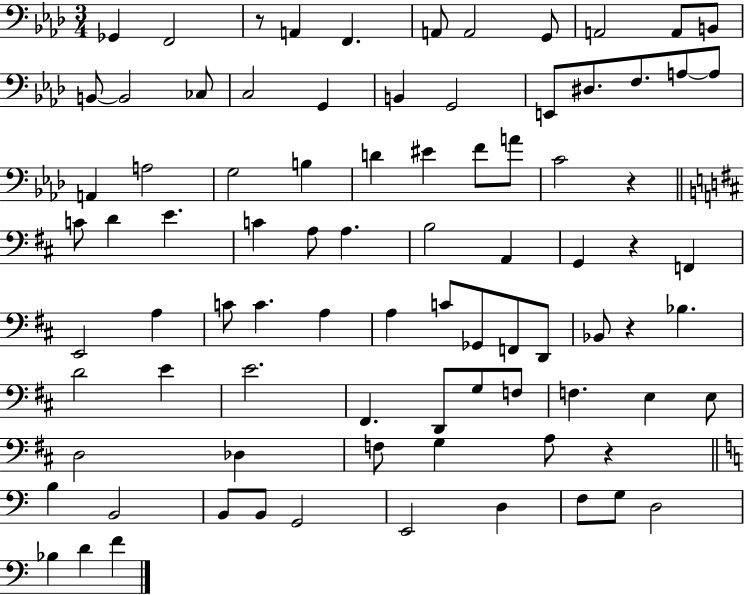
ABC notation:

X:1
T:
M:3/4
L:1/8
K:Ab clef=bass
_G,,2 F,,4 | z =A,,2 F,,3 | =A,, =A,,4 G,, | =A,,4 =A,, =B,, |
=B,,- =B,,4 _C, | C,4 G,,2 | =B,,2 G,,4 | =E,, ^D,3/2 F,3/2 =A,- =A, |
=A,,2 =A,4 | G,4 =B,2 | =D2 ^E2 F =A | C4 z2 ||
K:D clef=bass
=C D2 E3 | =C2 A, A,3 | B,4 A,,2 | G,,2 z2 =F,,2 |
E,,4 A,2 | =C =C3 A,2 | A,2 =C _G,, =F,, D,, | _B,, z2 _B,3 |
D4 E2 | E6 | F,,3 D,, G, =F, | =F,3 E,2 E, |
D,4 _D,2 | =F, G,2 A, z2 ||
K:C clef=bass
B,2 B,,4 | B,, B,, G,,4 | E,,4 D,2 | F, G, D,4 |
_B,2 D2 F2 |]